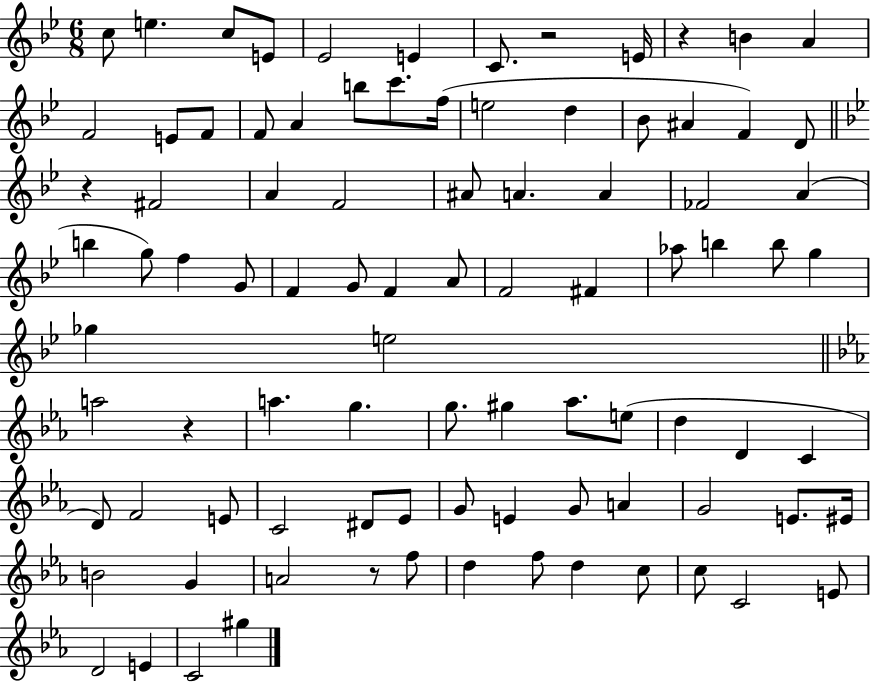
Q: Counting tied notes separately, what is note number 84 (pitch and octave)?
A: E4